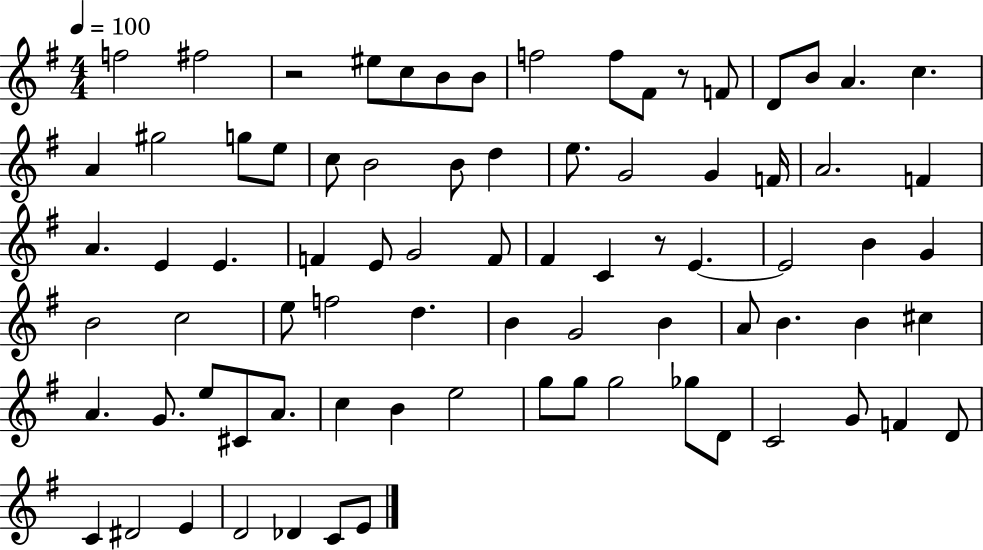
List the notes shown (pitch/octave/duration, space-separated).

F5/h F#5/h R/h E#5/e C5/e B4/e B4/e F5/h F5/e F#4/e R/e F4/e D4/e B4/e A4/q. C5/q. A4/q G#5/h G5/e E5/e C5/e B4/h B4/e D5/q E5/e. G4/h G4/q F4/s A4/h. F4/q A4/q. E4/q E4/q. F4/q E4/e G4/h F4/e F#4/q C4/q R/e E4/q. E4/h B4/q G4/q B4/h C5/h E5/e F5/h D5/q. B4/q G4/h B4/q A4/e B4/q. B4/q C#5/q A4/q. G4/e. E5/e C#4/e A4/e. C5/q B4/q E5/h G5/e G5/e G5/h Gb5/e D4/e C4/h G4/e F4/q D4/e C4/q D#4/h E4/q D4/h Db4/q C4/e E4/e